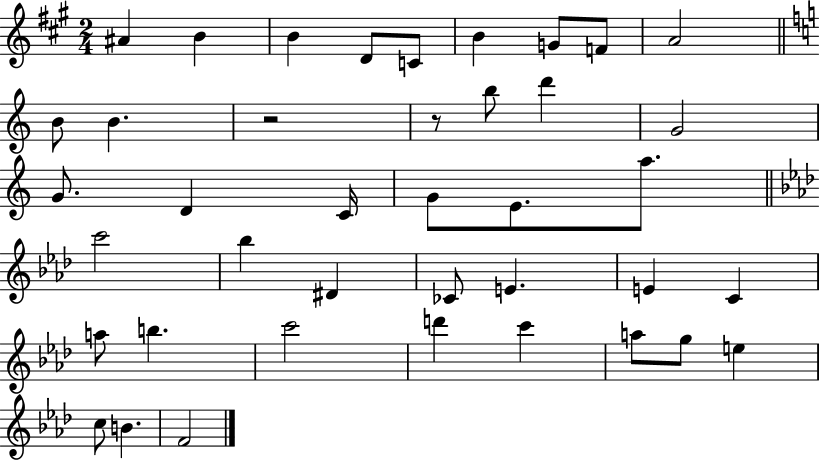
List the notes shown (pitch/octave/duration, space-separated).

A#4/q B4/q B4/q D4/e C4/e B4/q G4/e F4/e A4/h B4/e B4/q. R/h R/e B5/e D6/q G4/h G4/e. D4/q C4/s G4/e E4/e. A5/e. C6/h Bb5/q D#4/q Cb4/e E4/q. E4/q C4/q A5/e B5/q. C6/h D6/q C6/q A5/e G5/e E5/q C5/e B4/q. F4/h